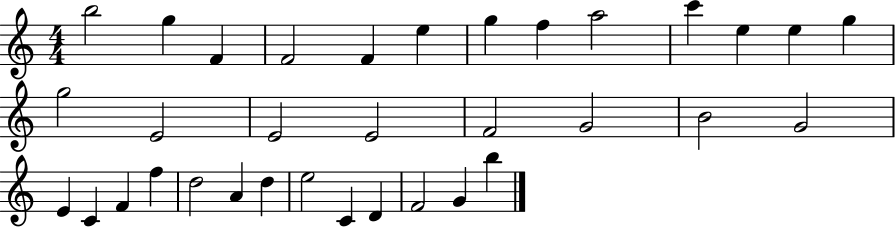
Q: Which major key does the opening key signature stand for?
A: C major